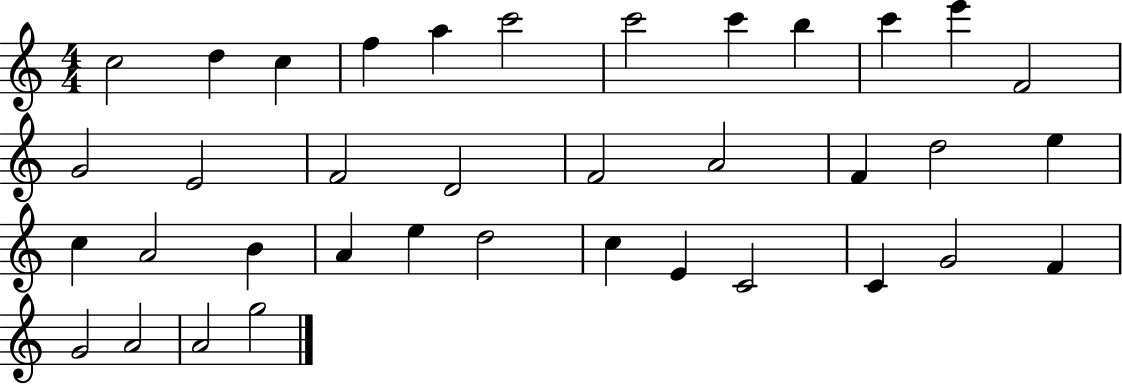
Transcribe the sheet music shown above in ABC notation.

X:1
T:
M:4/4
L:1/8
K:C
c4 d2 c2 | f2 a2 c'4 | c'4 c'2 b2 | c'2 e'2 F4 |
G4 E4 | F4 D4 | F4 A4 | F2 d4 e2 |
c2 A4 B2 | A2 e2 d4 | c2 E2 C4 | C2 G4 F2 |
G4 A4 | A4 g4 |]